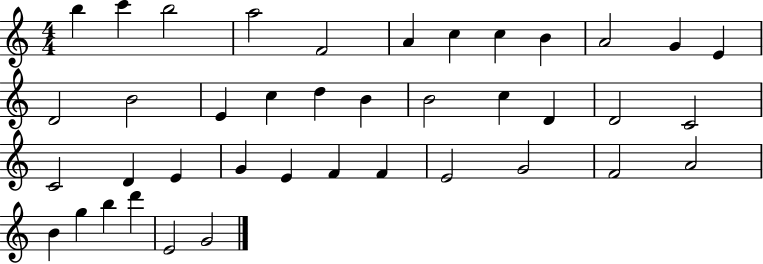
B5/q C6/q B5/h A5/h F4/h A4/q C5/q C5/q B4/q A4/h G4/q E4/q D4/h B4/h E4/q C5/q D5/q B4/q B4/h C5/q D4/q D4/h C4/h C4/h D4/q E4/q G4/q E4/q F4/q F4/q E4/h G4/h F4/h A4/h B4/q G5/q B5/q D6/q E4/h G4/h